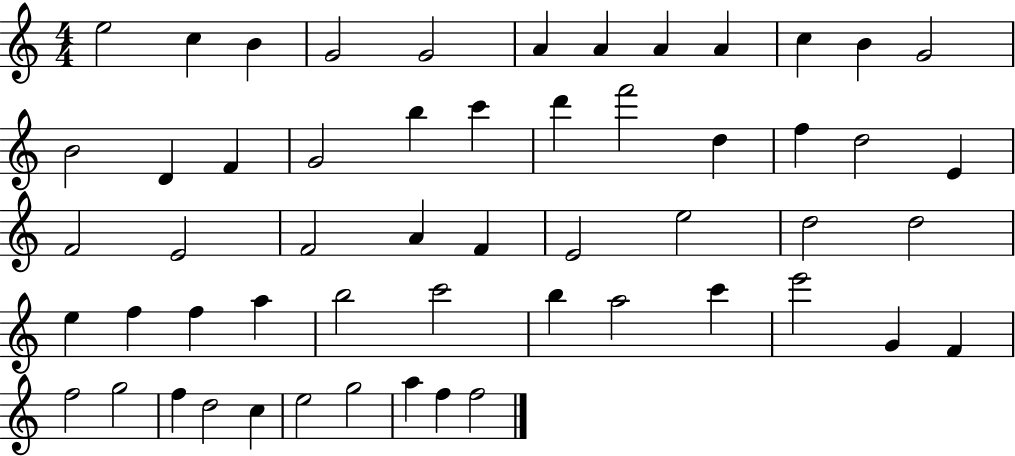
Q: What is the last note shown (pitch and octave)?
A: F5